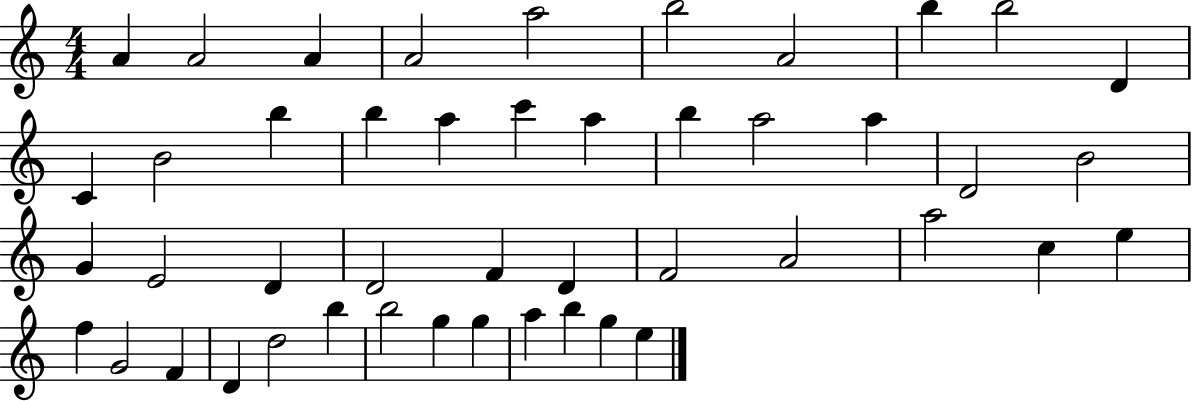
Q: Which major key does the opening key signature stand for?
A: C major